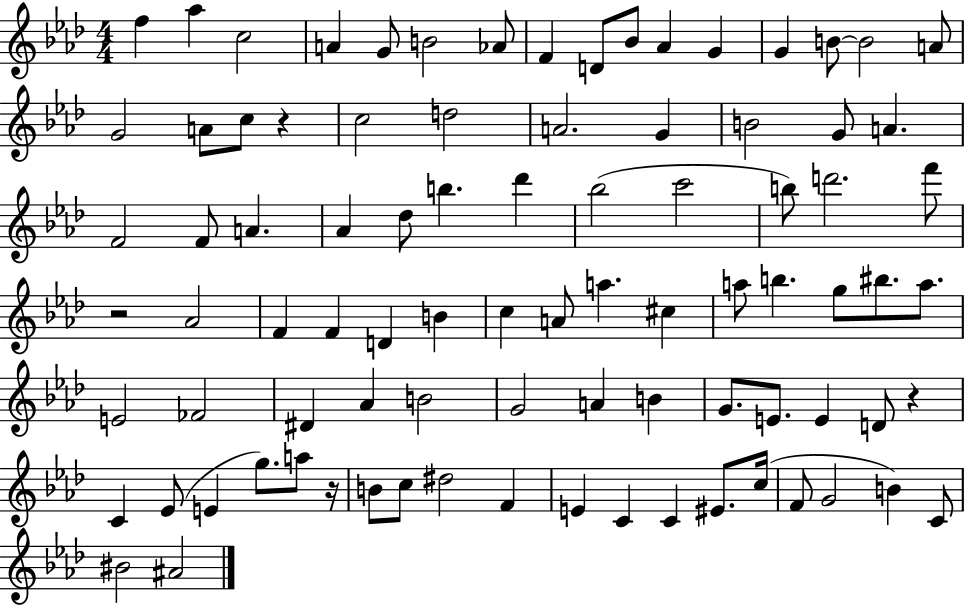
X:1
T:
M:4/4
L:1/8
K:Ab
f2 a2 c4 | =A2 G =B4 _A | F2 =D B A2 G2 | G2 =B- =B4 =A |
G4 =A c z2 | c4 =d4 | =A6 G2 | =B4 G =A3 |
F4 F =A3 | A2 d =b3 d'2 | (b4 c'4 | =b) =d'6 f' |
z4 A4 | F2 F2 =D2 =B2 | c2 =A =a3 ^c2 | =a =b3 g ^b3/2 =a3/2 |
=E4 _F4 | ^D2 A2 =B4 | G4 =A2 =B2 | G3/2 =E3/2 =E2 =D z2 |
C2 (E =E2 g3/2) =a z/2 | =B c ^d4 F2 | =E2 C2 C2 ^E3/2 (c/2 | F G4 =B2) C |
^B4 ^A4 |]